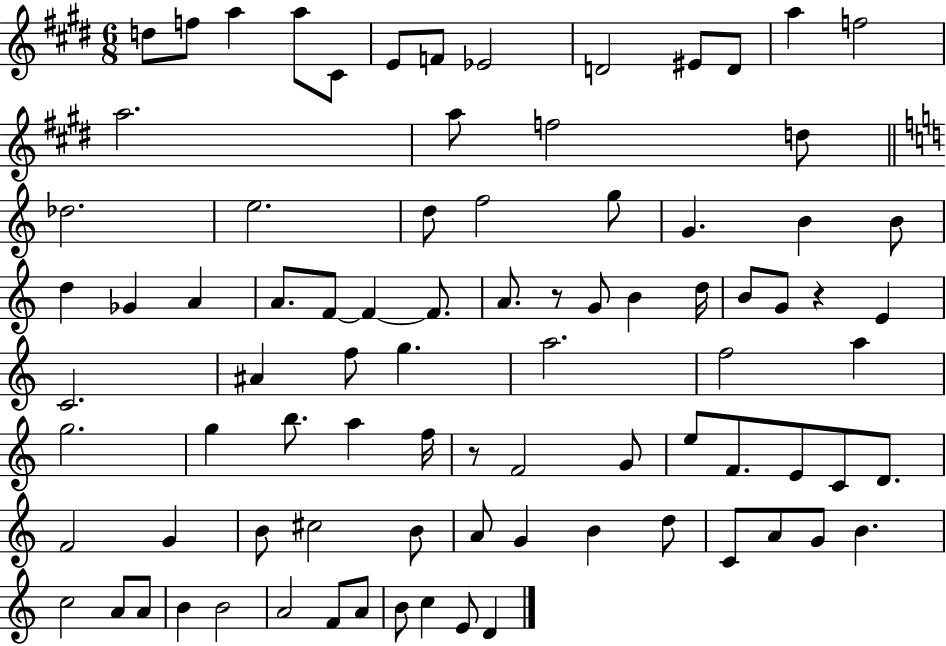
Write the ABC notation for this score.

X:1
T:
M:6/8
L:1/8
K:E
=d =f a2 a C | E =F _E4 | =D4 ^E =D | a2 =f4 |
a6 | a =f4 =d ||
K:Am
_d6 | e6 | d f4 g | G3 B2 B |
d2 _G2 A2 | A3/2 F- F2- F3/2 | A3/2 z G B2 d/2 | B G z2 E2 |
C6 | ^A2 f g3 | a6 | f4 a2 |
g6 | g2 b3/2 a2 f/2 | z F4 G | e F3/2 E C D3/2 |
F4 G2 | B ^c4 B | A G2 B2 d | C A G B3 |
c4 A A | B2 B4 | A4 F A | B c2 E D2 |]